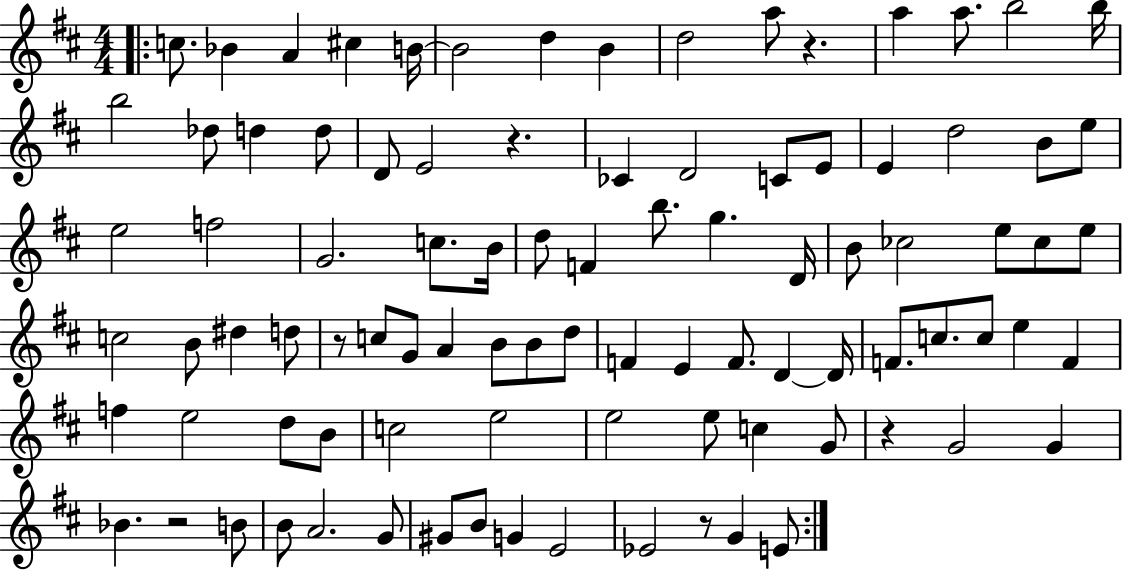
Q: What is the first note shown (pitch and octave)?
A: C5